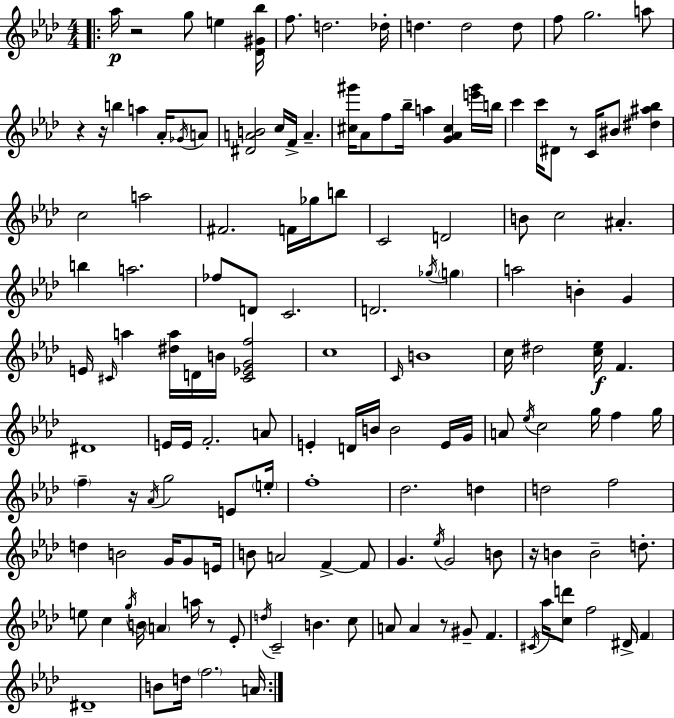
Ab5/s R/h G5/e E5/q [Db4,G#4,Bb5]/s F5/e. D5/h. Db5/s D5/q. D5/h D5/e F5/e G5/h. A5/e R/q R/s B5/q A5/q Ab4/s {Gb4/s} A4/e [D#4,A4,B4]/h C5/s F4/s A4/q. [C#5,G#6]/s Ab4/e F5/e Bb5/s A5/q [G4,Ab4,C#5]/q [E6,G#6]/s B5/s C6/q C6/s D#4/e R/e C4/s B#4/e [D#5,A#5,Bb5]/q C5/h A5/h F#4/h. F4/s Gb5/s B5/e C4/h D4/h B4/e C5/h A#4/q. B5/q A5/h. Fb5/e D4/e C4/h. D4/h. {Gb5/s} G5/q A5/h B4/q G4/q E4/s {C#4/s} A5/q [D#5,A5]/s D4/s B4/s [C#4,Eb4,G4,F5]/h C5/w {C4/s} B4/w C5/s D#5/h [C5,Eb5]/s F4/q. D#4/w E4/s E4/s F4/h. A4/e E4/q D4/s B4/s B4/h E4/s G4/s A4/e {Eb5/s} C5/h G5/s F5/q G5/s F5/q R/s {Ab4/s} G5/h E4/e E5/s F5/w Db5/h. D5/q D5/h F5/h D5/q B4/h G4/s G4/e E4/s B4/e A4/h F4/q F4/e G4/q. {Eb5/s} G4/h B4/e R/s B4/q B4/h D5/e. E5/e C5/q {G5/s} B4/s A4/q A5/s R/e Eb4/e {D5/s} C4/h B4/q. C5/e A4/e A4/q R/e G#4/e F4/q. {C#4/s} Ab5/s [C5,D6]/e F5/h D#4/s F4/q D#4/w B4/e D5/s F5/h. A4/s